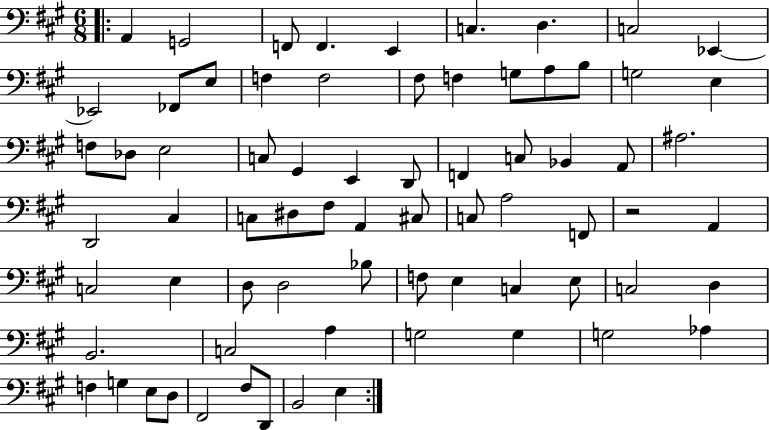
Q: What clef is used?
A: bass